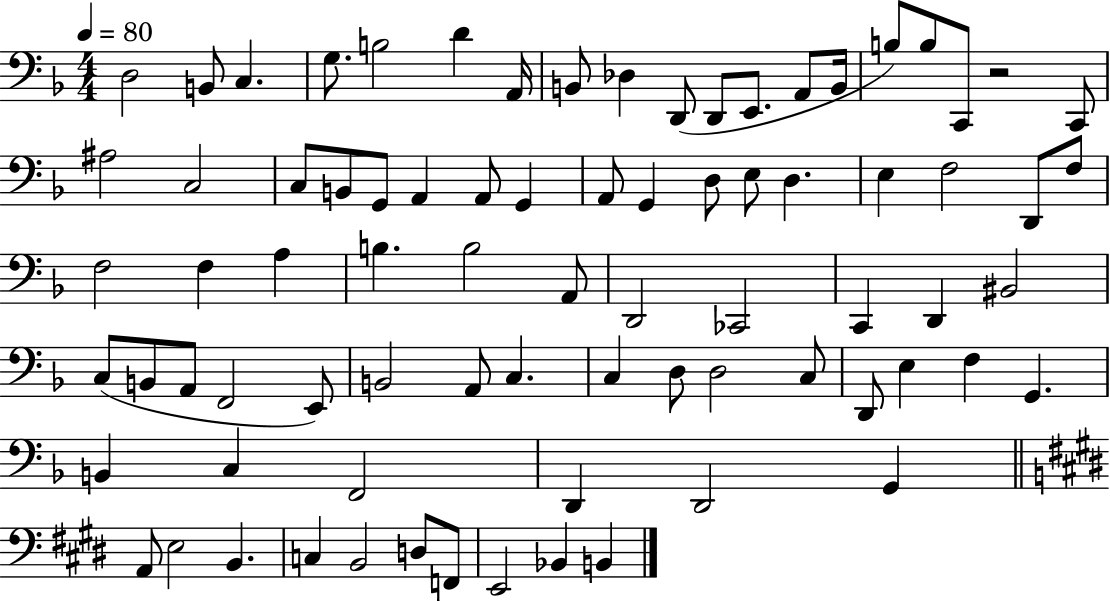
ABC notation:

X:1
T:
M:4/4
L:1/8
Q:1/4=80
K:F clef=bass
D,4 =B,, C,3 | G,3/2 =B,4 D2 A,,/2 | =B,, _D,2 (=D,, =D,, E,,3/2 A,, =B,,/2 | =B,) =B, C,, z4 C,, |
^A,4 C,4 | C, =B,, G,, A,,2 A,, G,,2 | A,, G,,2 D, E, D,3 | E,2 F,4 D,, F, |
F,4 F,2 A,2 | =B,3 =B,4 A,, | D,,4 _C,,4 | C,,2 D,,2 ^B,,4 |
(C, =B,, A,, F,,4 E,,) | =B,,4 A,, C,3 | C,2 D, D,4 C, | D,, E,2 F,2 G,,3 |
=B,,2 C,2 F,,4 | D,,2 D,,4 G,,2 ||
K:E clef=bass
A,, E,4 B,,3 | =C,2 B,,4 =D, =F,, | E,,4 _B,,2 =B,,2 |]